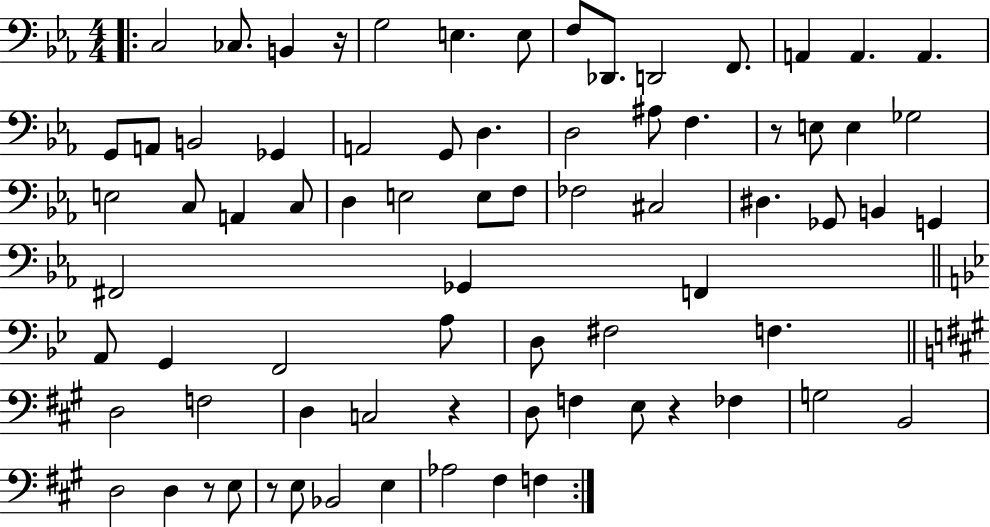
C3/h Cb3/e. B2/q R/s G3/h E3/q. E3/e F3/e Db2/e. D2/h F2/e. A2/q A2/q. A2/q. G2/e A2/e B2/h Gb2/q A2/h G2/e D3/q. D3/h A#3/e F3/q. R/e E3/e E3/q Gb3/h E3/h C3/e A2/q C3/e D3/q E3/h E3/e F3/e Fb3/h C#3/h D#3/q. Gb2/e B2/q G2/q F#2/h Gb2/q F2/q A2/e G2/q F2/h A3/e D3/e F#3/h F3/q. D3/h F3/h D3/q C3/h R/q D3/e F3/q E3/e R/q Fb3/q G3/h B2/h D3/h D3/q R/e E3/e R/e E3/e Bb2/h E3/q Ab3/h F#3/q F3/q